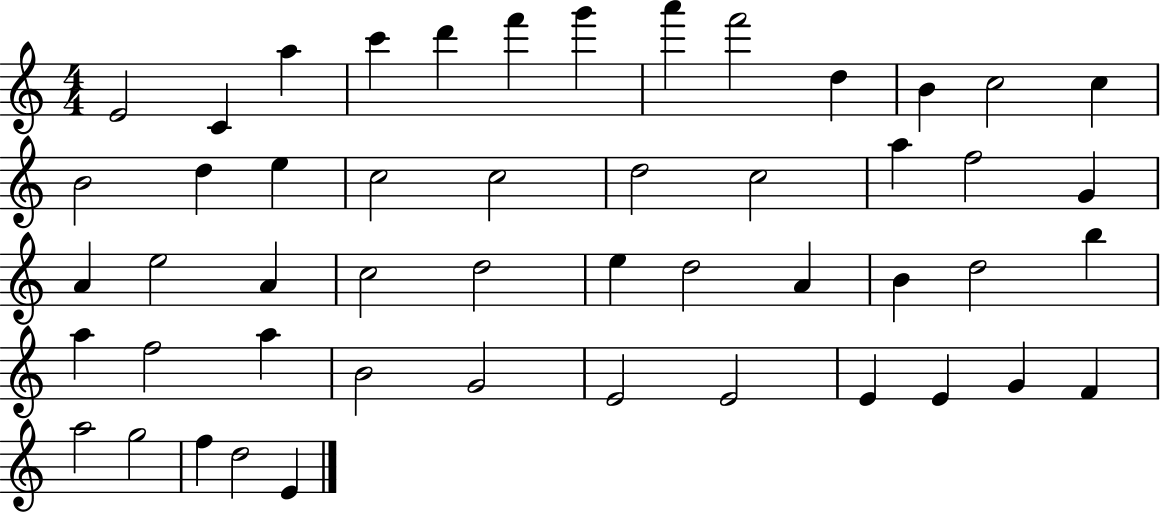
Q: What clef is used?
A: treble